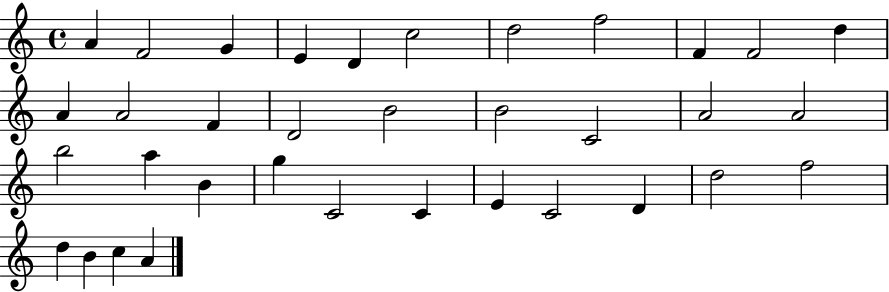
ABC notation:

X:1
T:
M:C
L:1/8
K:C
A2 F4 G2 | E2 D2 c4 | d4 f4 | F2 F4 d2 |
A2 A4 F2 | D4 B4 | B4 C4 | A4 A4 |
b4 a2 B2 | g2 C4 C2 | E2 C4 D2 | d4 f4 |
d2 B2 c2 A2 |]